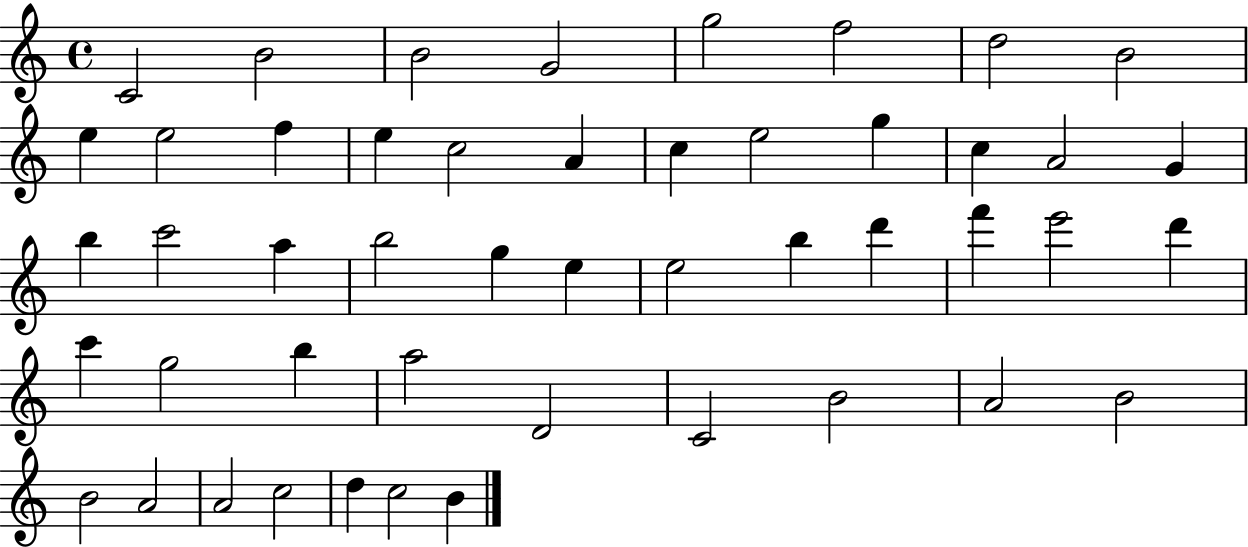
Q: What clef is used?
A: treble